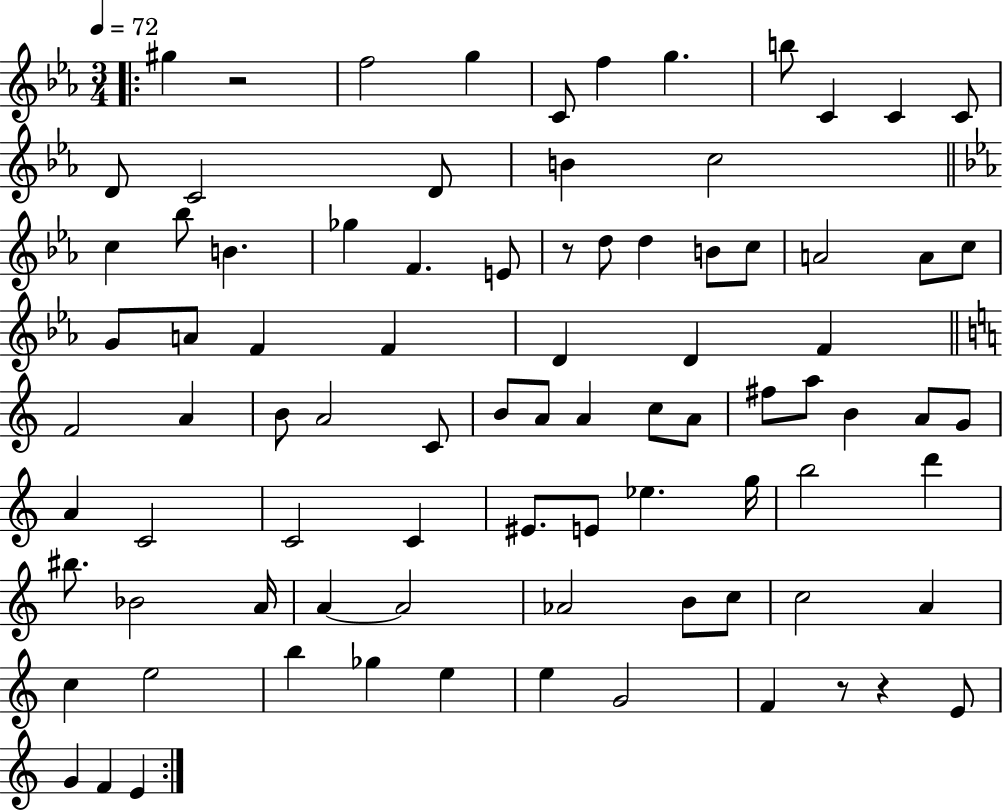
G#5/q R/h F5/h G5/q C4/e F5/q G5/q. B5/e C4/q C4/q C4/e D4/e C4/h D4/e B4/q C5/h C5/q Bb5/e B4/q. Gb5/q F4/q. E4/e R/e D5/e D5/q B4/e C5/e A4/h A4/e C5/e G4/e A4/e F4/q F4/q D4/q D4/q F4/q F4/h A4/q B4/e A4/h C4/e B4/e A4/e A4/q C5/e A4/e F#5/e A5/e B4/q A4/e G4/e A4/q C4/h C4/h C4/q E#4/e. E4/e Eb5/q. G5/s B5/h D6/q B#5/e. Bb4/h A4/s A4/q A4/h Ab4/h B4/e C5/e C5/h A4/q C5/q E5/h B5/q Gb5/q E5/q E5/q G4/h F4/q R/e R/q E4/e G4/q F4/q E4/q